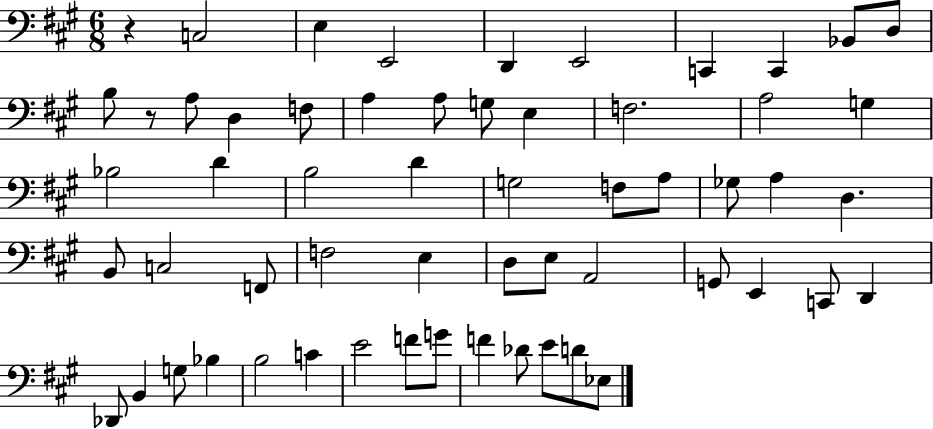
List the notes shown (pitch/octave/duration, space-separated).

R/q C3/h E3/q E2/h D2/q E2/h C2/q C2/q Bb2/e D3/e B3/e R/e A3/e D3/q F3/e A3/q A3/e G3/e E3/q F3/h. A3/h G3/q Bb3/h D4/q B3/h D4/q G3/h F3/e A3/e Gb3/e A3/q D3/q. B2/e C3/h F2/e F3/h E3/q D3/e E3/e A2/h G2/e E2/q C2/e D2/q Db2/e B2/q G3/e Bb3/q B3/h C4/q E4/h F4/e G4/e F4/q Db4/e E4/e D4/e Eb3/e